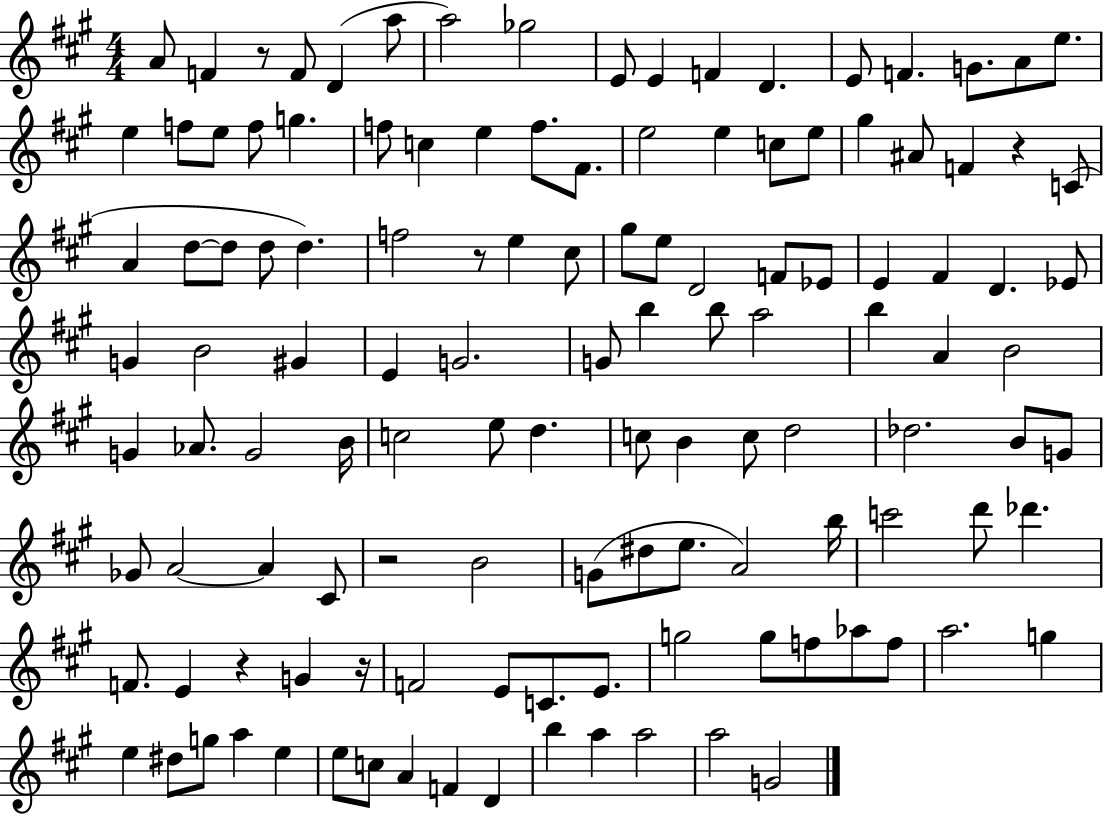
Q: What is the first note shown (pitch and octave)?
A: A4